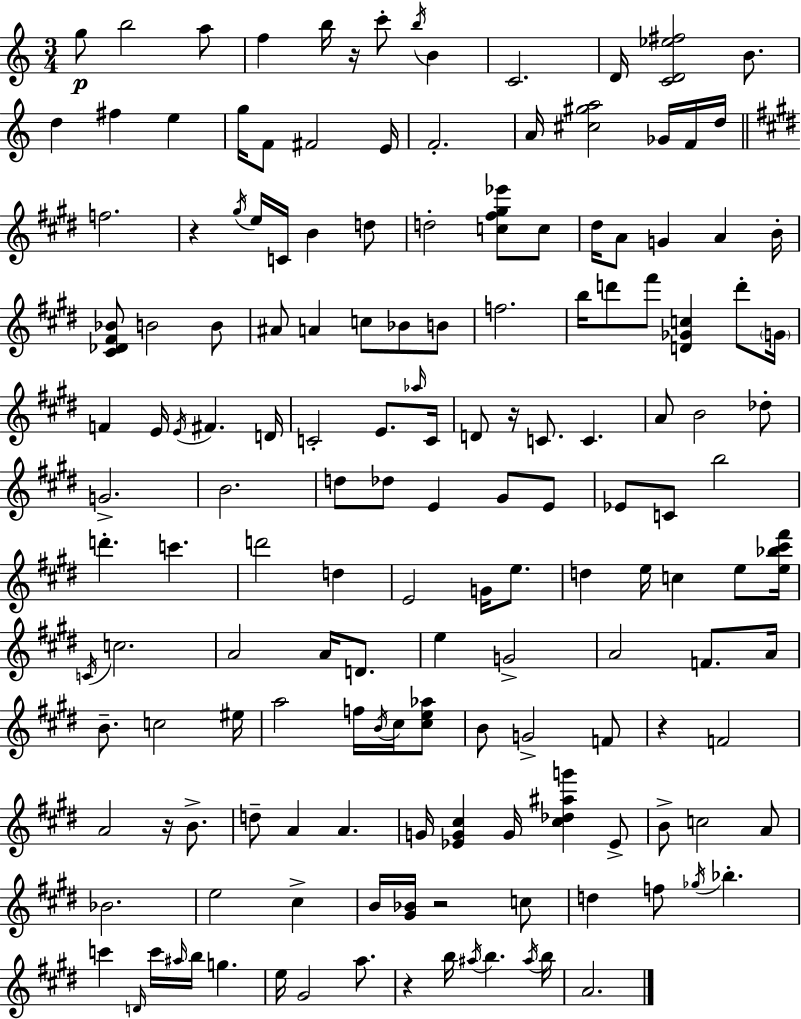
{
  \clef treble
  \numericTimeSignature
  \time 3/4
  \key c \major
  g''8\p b''2 a''8 | f''4 b''16 r16 c'''8-. \acciaccatura { b''16 } b'4 | c'2. | d'16 <c' d' ees'' fis''>2 b'8. | \break d''4 fis''4 e''4 | g''16 f'8 fis'2 e'16 | f'2.-. | a'16 <cis'' gis'' a''>2 ges'16 f'16 d''16 | \break \bar "||" \break \key e \major f''2. | r4 \acciaccatura { gis''16 } e''16 c'16 b'4 d''8 | d''2-. <c'' fis'' gis'' ees'''>8 c''8 | dis''16 a'8 g'4 a'4 b'16-. | \break <cis' des' fis' bes'>8 b'2 b'8 | ais'8 a'4 c''8 bes'8 b'8 | f''2. | b''16 d'''8 fis'''8 <d' ges' c''>4 d'''8-. \parenthesize g'16 | \break f'4 e'16 \acciaccatura { e'16 } fis'4. d'16 | c'2-. e'8. \grace { aes''16 } c'16 | d'8 r16 c'8. c'4. | a'8 b'2 des''8-. | \break g'2.-> | b'2. | d''8 des''8 e'4 gis'8 e'8 | ees'8 c'8 b''2 | \break d'''4.-. c'''4. | d'''2 d''4 | e'2 g'16 e''8. | d''4 e''16 c''4 e''8 <e'' bes'' cis''' fis'''>16 | \break \acciaccatura { c'16 } c''2. | a'2 a'16 d'8. | e''4 g'2-> | a'2 f'8. a'16 | \break b'8.-- c''2 eis''16 | a''2 f''16 \acciaccatura { b'16 } cis''16 <cis'' e'' aes''>8 | b'8 g'2-> f'8 | r4 f'2 | \break a'2 r16 b'8.-> | d''8-- a'4 a'4. | g'16 <ees' g' cis''>4 g'16 <cis'' des'' ais'' g'''>4 ees'8-> | b'8-> c''2 a'8 | \break bes'2. | e''2 cis''4-> | b'16 <gis' bes'>16 r2 c''8 | d''4 f''8 \acciaccatura { ges''16 } bes''4.-. | \break c'''4 \grace { d'16 } c'''16 \grace { ais''16 } b''16 g''4. | e''16 gis'2 a''8. | r4 b''16 \acciaccatura { ais''16 } b''4. \acciaccatura { ais''16 } b''16 | a'2. | \break \bar "|."
}